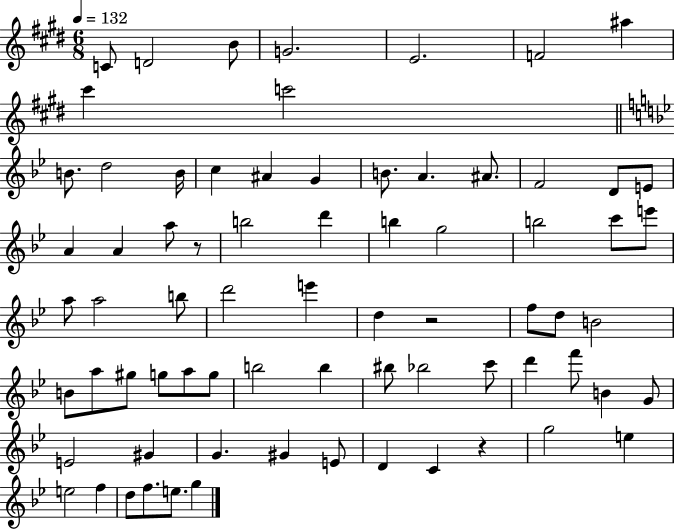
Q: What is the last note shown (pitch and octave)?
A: G5